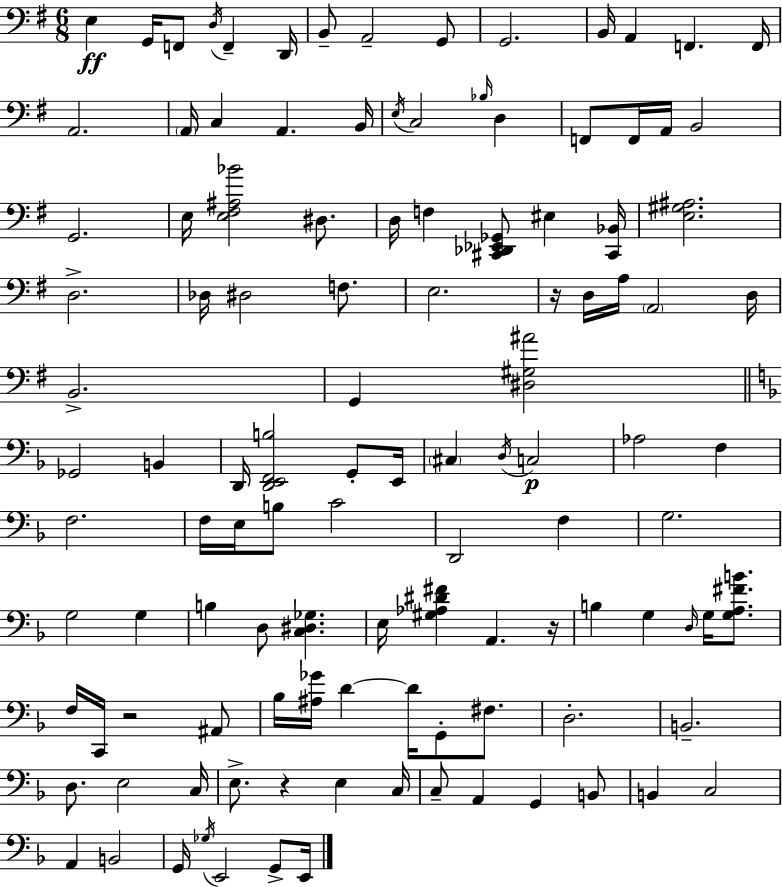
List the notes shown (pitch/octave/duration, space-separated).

E3/q G2/s F2/e {D3/s} F2/q D2/s B2/e A2/h G2/e G2/h. B2/s A2/q F2/q. F2/s A2/h. A2/s C3/q A2/q. B2/s {E3/s} C3/h {Bb3/s} D3/q F2/e F2/s A2/s B2/h G2/h. E3/s [E3,F#3,A#3,Bb4]/h D#3/e. D3/s F3/q [C#2,Db2,Eb2,Gb2]/e E#3/q [C#2,Bb2]/s [E3,G#3,A#3]/h. D3/h. Db3/s D#3/h F3/e. E3/h. R/s D3/s A3/s A2/h D3/s B2/h. G2/q [D#3,G#3,A#4]/h Gb2/h B2/q D2/s [D2,E2,F2,B3]/h G2/e E2/s C#3/q {D3/s} C3/h Ab3/h F3/q F3/h. F3/s E3/s B3/e C4/h D2/h F3/q G3/h. G3/h G3/q B3/q D3/e [C3,D#3,Gb3]/q. E3/s [G#3,Ab3,D#4,F#4]/q A2/q. R/s B3/q G3/q {D3/s} G3/s [G3,A3,F#4,B4]/e. F3/s C2/s R/h A#2/e Bb3/s [A#3,Gb4]/s D4/q D4/s G2/e F#3/e. D3/h. B2/h. D3/e. E3/h C3/s E3/e. R/q E3/q C3/s C3/e A2/q G2/q B2/e B2/q C3/h A2/q B2/h G2/s {Gb3/s} E2/h G2/e E2/s